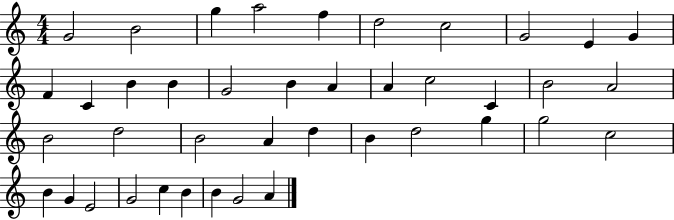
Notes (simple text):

G4/h B4/h G5/q A5/h F5/q D5/h C5/h G4/h E4/q G4/q F4/q C4/q B4/q B4/q G4/h B4/q A4/q A4/q C5/h C4/q B4/h A4/h B4/h D5/h B4/h A4/q D5/q B4/q D5/h G5/q G5/h C5/h B4/q G4/q E4/h G4/h C5/q B4/q B4/q G4/h A4/q